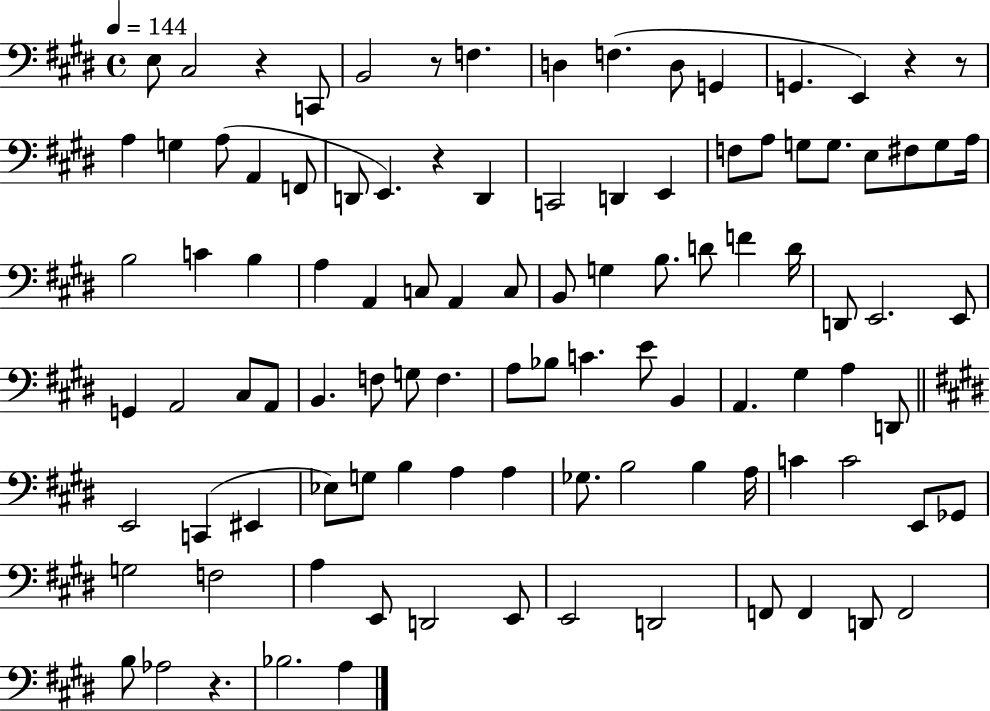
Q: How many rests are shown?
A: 6